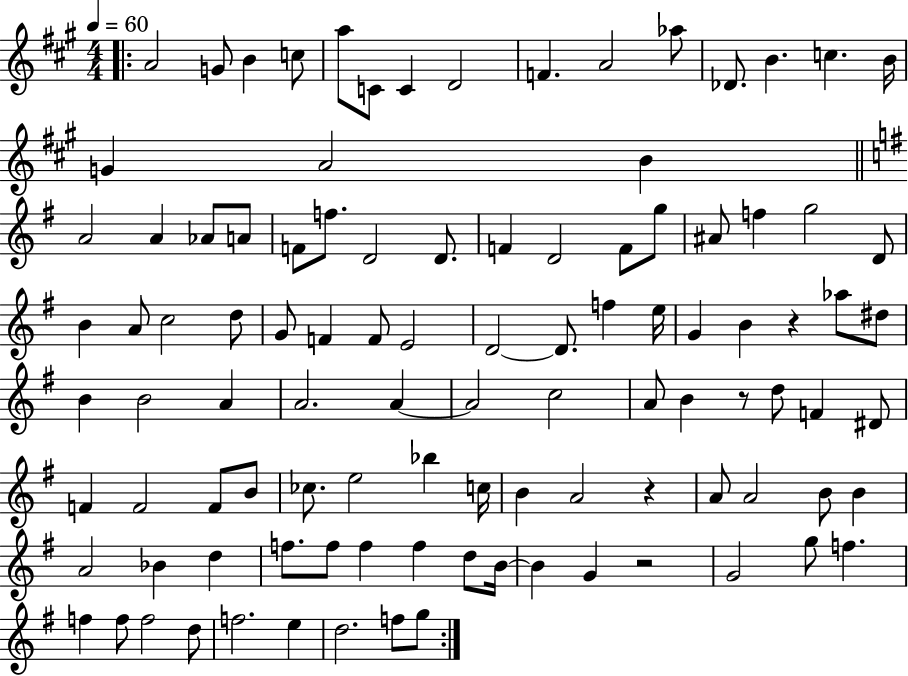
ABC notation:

X:1
T:
M:4/4
L:1/8
Q:1/4=60
K:A
|: A4 =G B2 =c | a =C =C2 D4 | =F3 A4 _a | _D3/2 B3 =c3 B/2 |
=G2 A4 B2 ||
K:Em
A4 A2 _A =A | =F =f3/2 D4 D3/2 | =F2 D4 =F g | ^A =f2 g4 D |
B2 A c4 d | G =F2 =F E4 | D4- D3/2 =f2 e/2 | G2 B2 z2 _a ^d |
B2 B4 A2 | A6 A2- | A4 c4 | A B2 z d =F2 ^D |
=F2 =F4 =F B | _c3/2 e4 _b2 =c/2 | B2 A4 z2 | A A4 B B2 |
A4 _B2 d2 | =f3/2 =f =f2 =f2 d B/2- | B2 G2 z4 | G4 g =f3 |
=f2 =f =f4 d | =f6 e2 | d6 =f g :|